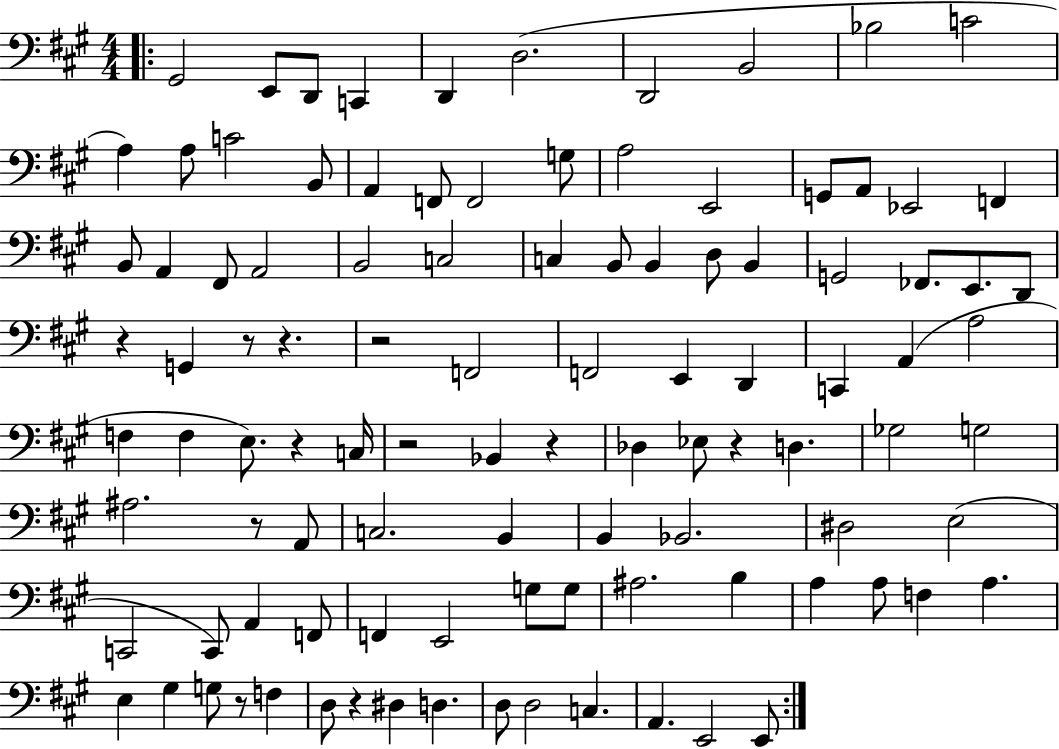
G#2/h E2/e D2/e C2/q D2/q D3/h. D2/h B2/h Bb3/h C4/h A3/q A3/e C4/h B2/e A2/q F2/e F2/h G3/e A3/h E2/h G2/e A2/e Eb2/h F2/q B2/e A2/q F#2/e A2/h B2/h C3/h C3/q B2/e B2/q D3/e B2/q G2/h Fb2/e. E2/e. D2/e R/q G2/q R/e R/q. R/h F2/h F2/h E2/q D2/q C2/q A2/q A3/h F3/q F3/q E3/e. R/q C3/s R/h Bb2/q R/q Db3/q Eb3/e R/q D3/q. Gb3/h G3/h A#3/h. R/e A2/e C3/h. B2/q B2/q Bb2/h. D#3/h E3/h C2/h C2/e A2/q F2/e F2/q E2/h G3/e G3/e A#3/h. B3/q A3/q A3/e F3/q A3/q. E3/q G#3/q G3/e R/e F3/q D3/e R/q D#3/q D3/q. D3/e D3/h C3/q. A2/q. E2/h E2/e